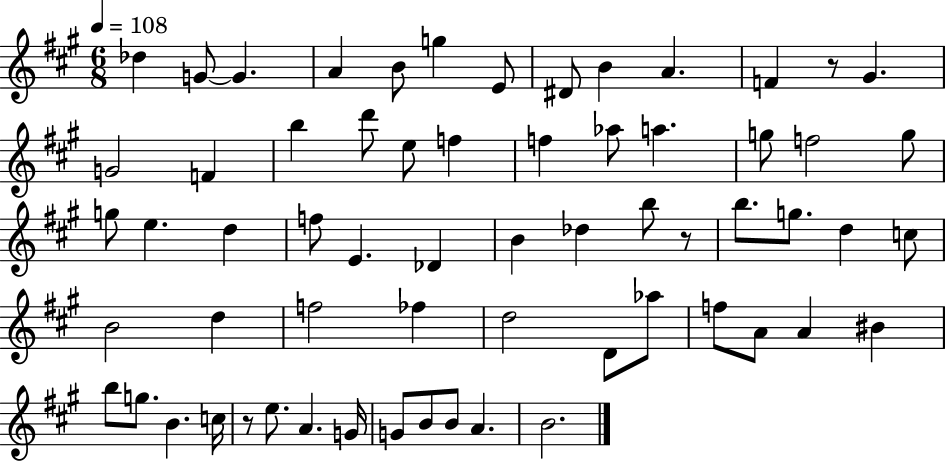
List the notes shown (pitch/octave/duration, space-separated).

Db5/q G4/e G4/q. A4/q B4/e G5/q E4/e D#4/e B4/q A4/q. F4/q R/e G#4/q. G4/h F4/q B5/q D6/e E5/e F5/q F5/q Ab5/e A5/q. G5/e F5/h G5/e G5/e E5/q. D5/q F5/e E4/q. Db4/q B4/q Db5/q B5/e R/e B5/e. G5/e. D5/q C5/e B4/h D5/q F5/h Fb5/q D5/h D4/e Ab5/e F5/e A4/e A4/q B#4/q B5/e G5/e. B4/q. C5/s R/e E5/e. A4/q. G4/s G4/e B4/e B4/e A4/q. B4/h.